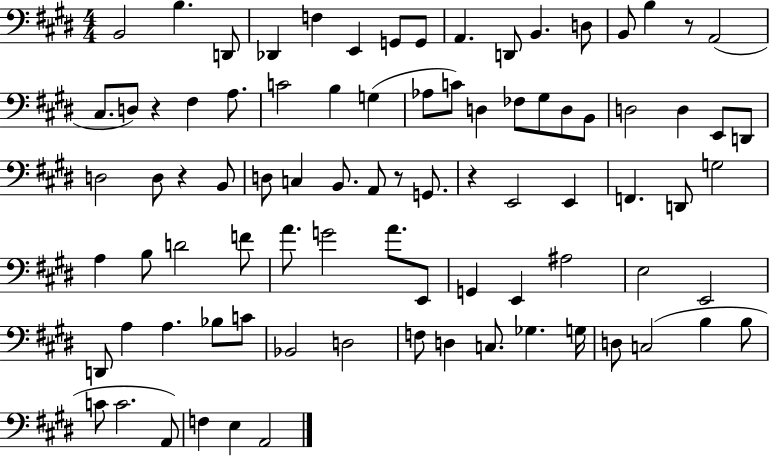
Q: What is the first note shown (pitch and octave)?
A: B2